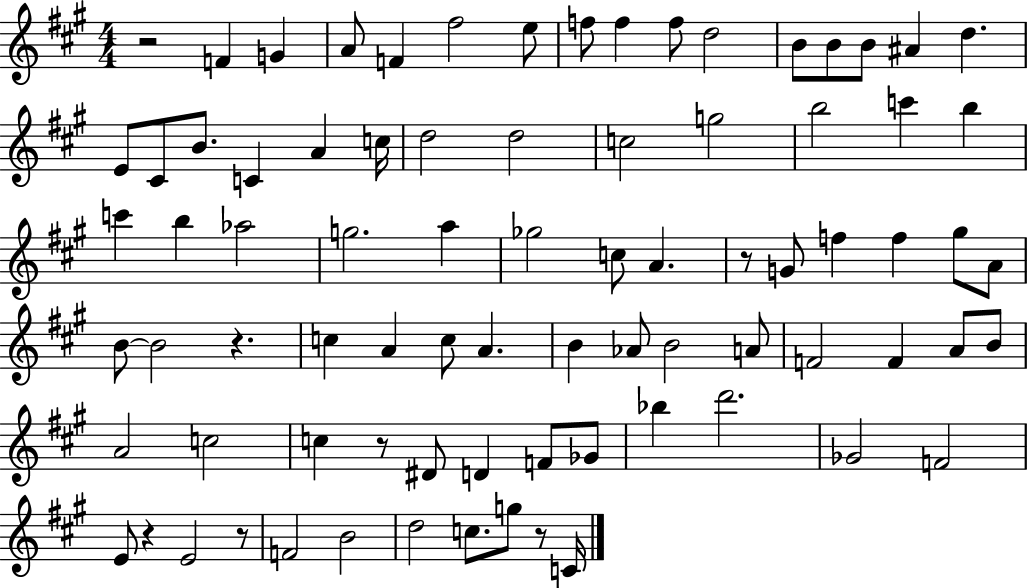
R/h F4/q G4/q A4/e F4/q F#5/h E5/e F5/e F5/q F5/e D5/h B4/e B4/e B4/e A#4/q D5/q. E4/e C#4/e B4/e. C4/q A4/q C5/s D5/h D5/h C5/h G5/h B5/h C6/q B5/q C6/q B5/q Ab5/h G5/h. A5/q Gb5/h C5/e A4/q. R/e G4/e F5/q F5/q G#5/e A4/e B4/e B4/h R/q. C5/q A4/q C5/e A4/q. B4/q Ab4/e B4/h A4/e F4/h F4/q A4/e B4/e A4/h C5/h C5/q R/e D#4/e D4/q F4/e Gb4/e Bb5/q D6/h. Gb4/h F4/h E4/e R/q E4/h R/e F4/h B4/h D5/h C5/e. G5/e R/e C4/s